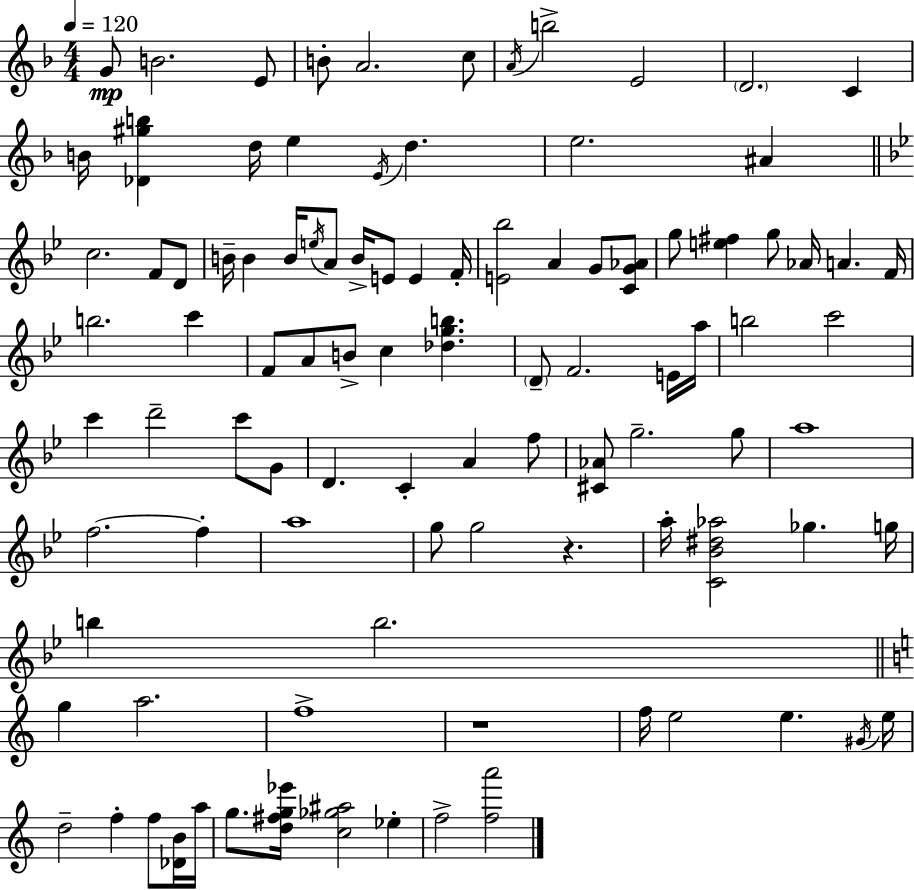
X:1
T:
M:4/4
L:1/8
Q:1/4=120
K:F
!mp!G =B6 E | .=B A6 c | {/A/2} !accent!=b4 E4 | D6 C2 |
=B/2 [_D^g=b]2 =d/2 e2 {/E/2} =d3 | e6 ^A2 ||
K:Bb
c6 F D | !tenuto!=B/2 =B2 =B/2 {/=e/2} A !accent!=B/2 =E =E2 .F/2 | [=Eb]4 A2 G [CG_A] | g [=e^f]2 g _A/2 =A3 =F/2 |
=b6 c'2 | F A !accent!=B c2 [_dg=b]3 | !tenuto!D F6 =E/2 a/2 | =b4 c'4 |
c'2 !tenuto!d'4 c' G | D3 .C2 A2 f | [^C_A] !tenuto!g6 g | a8 |
f6- .f2 | a8 | g g4 z3 | .a/2 [CB^d_a]4 _g3 =g/2 |
=b2 =b6 ||
K:C
g2 a6 | !accent!f8 | z8 | f/2 e4 e3 {/^G/2} e/2 |
!tenuto!d4 .f2 f [_DB]/2 a/2 | g3/2 [d^fg_e']/2 [c_g^a]4 ._e2 | !accent!f4 [fa']4 |]